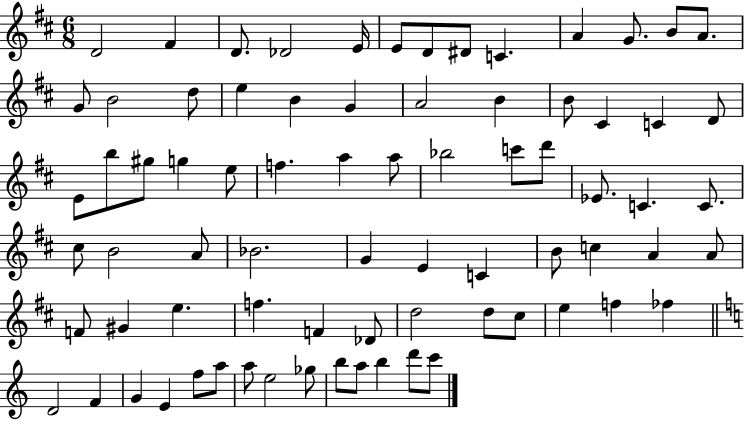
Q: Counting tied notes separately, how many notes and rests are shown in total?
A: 76